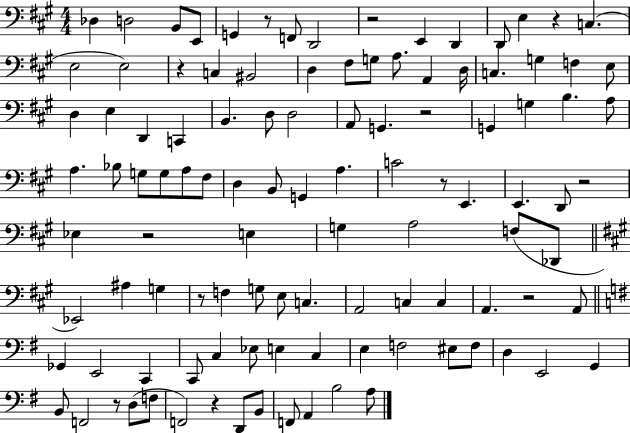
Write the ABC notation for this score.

X:1
T:
M:4/4
L:1/8
K:A clef=bass
_D,2 =D,4 B,, E,, | =G,,2 z =F,, D,,4 | z4 E,,2 D,,2 | D,, E,2 z2 (=C,3 |
E,4 E,4) | z2 =C,2 ^B,,4 | D,2 F, =G, A,3/2 A,,2 D,/2 | =C,3 =G,2 =F,2 E, |
D,2 E,2 D,,2 =C,,2 | B,,3 D, D,4 | A,, =G,,3 z4 | =G,,2 =G,2 B,3 A, |
A,3 _B, =G, =G, A, F, | D,2 B,, =G,,2 A,3 | =C4 z E,,3 | E,,3 D,, z4 |
_E,2 z4 =E,2 | =G,2 A,4 (=F, _D,, ||
K:A clef=bass
_E,,4) ^A,2 =G,2 | z =F,2 =G, E, =C,3 | A,,4 =C,2 =C,2 | A,,3 z4 A,, ||
K:G clef=bass
_G,,2 E,,4 C,,2 | C,, C,2 _E, =E,2 C,2 | E,2 =F,4 ^E, =F, | D,2 E,,4 G,,2 |
B,, =F,,4 z (D, =F, | =F,,4) z2 D,, B,, | =F,, A,,2 B,4 A, |]